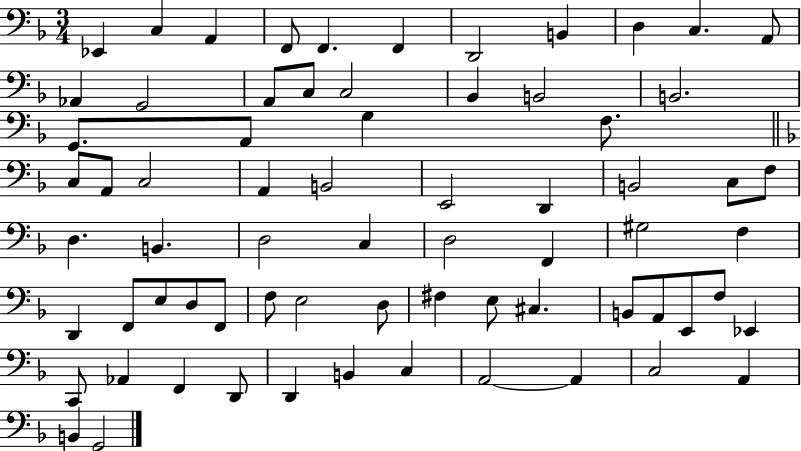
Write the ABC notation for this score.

X:1
T:
M:3/4
L:1/8
K:F clef=bass
_E,,2 C,2 A,,2 | F,, F,,3 F,,2 | D,,4 =B,,2 | D,2 C,3 A,, |
_A,,2 G,,4 | A,, C, C,4 | B,,2 =B,,4 | =B,,6 |
G,,3/2 A,, G,2 F,3/2 ||
K:F clef=bass
C, A,, C,4 | A,,2 =B,,4 | E,,4 D,,2 | =B,,4 C, F, |
D,3 =B,,3 | D,4 C,2 | D,4 F,,2 | ^G,4 F,2 |
D,,2 F,, E, D, F,, | F, E,4 D, | ^F,2 E, ^C,3 | =B,, A,, E,, F, _E,,2 |
C,, _A,,2 F,,2 D,, | D,,2 =B,,2 C,2 | A,,4- A,,2 | C,4 A,,2 |
=B,,2 G,,4 |]